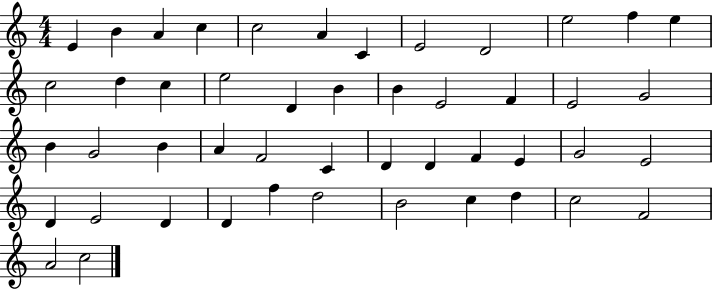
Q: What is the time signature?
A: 4/4